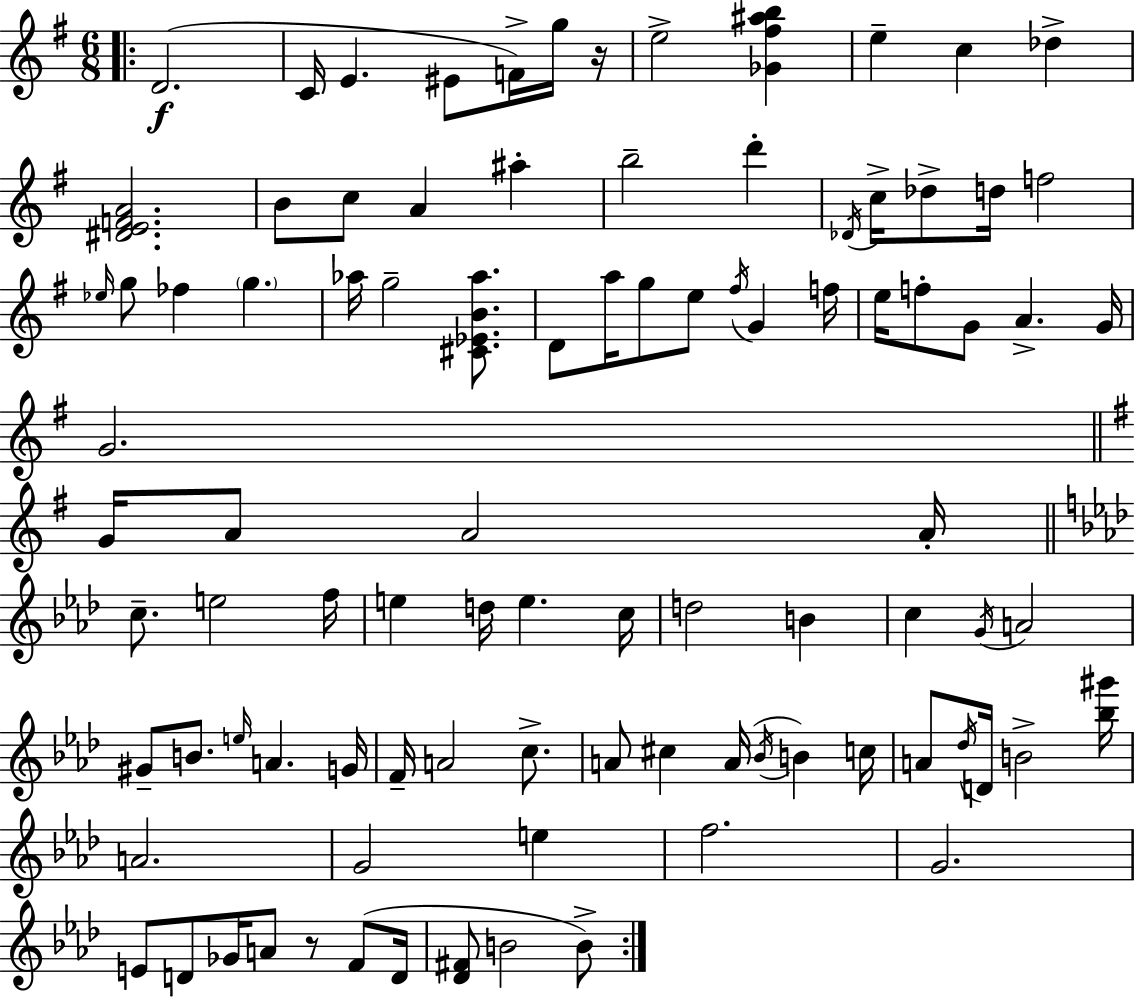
D4/h. C4/s E4/q. E#4/e F4/s G5/s R/s E5/h [Gb4,F#5,A#5,B5]/q E5/q C5/q Db5/q [D#4,E4,F4,A4]/h. B4/e C5/e A4/q A#5/q B5/h D6/q {Db4/s} C5/s Db5/e D5/s F5/h {Eb5/s} G5/e Fb5/q G5/q. Ab5/s G5/h [C#4,Eb4,B4,Ab5]/e. D4/e A5/s G5/e E5/e {F#5/s} G4/q F5/s E5/s F5/e G4/e A4/q. G4/s G4/h. G4/s A4/e A4/h A4/s C5/e. E5/h F5/s E5/q D5/s E5/q. C5/s D5/h B4/q C5/q {G4/s} A4/h G#4/e B4/e. {E5/s} A4/q. G4/s F4/s A4/h C5/e. A4/e C#5/q A4/s {Bb4/s} B4/q C5/s A4/e {Db5/s} D4/s B4/h [Bb5,G#6]/s A4/h. G4/h E5/q F5/h. G4/h. E4/e D4/e Gb4/s A4/e R/e F4/e D4/s [Db4,F#4]/e B4/h B4/e